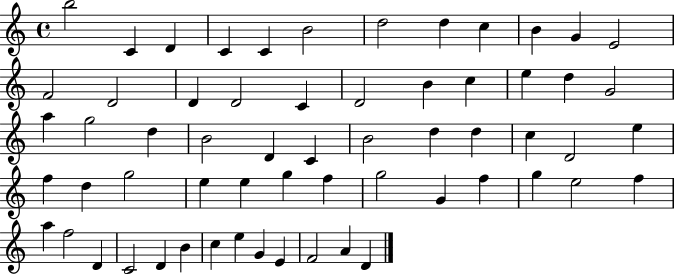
X:1
T:
M:C
L:1/8
K:C
b4 C2 D2 | C2 C2 B4 | d4 d2 c2 | B2 G2 E4 |
F4 D4 | D2 D4 C2 | D4 B2 c2 | e2 d2 G4 |
a2 g4 d2 | B4 D2 C2 | B4 d2 d2 | c2 D4 e2 |
f2 d2 g4 | e2 e2 g2 f2 | g4 G2 f2 | g2 e4 f2 |
a2 f4 D2 | C4 D2 B2 | c2 e2 G2 E2 | F4 A2 D2 |]